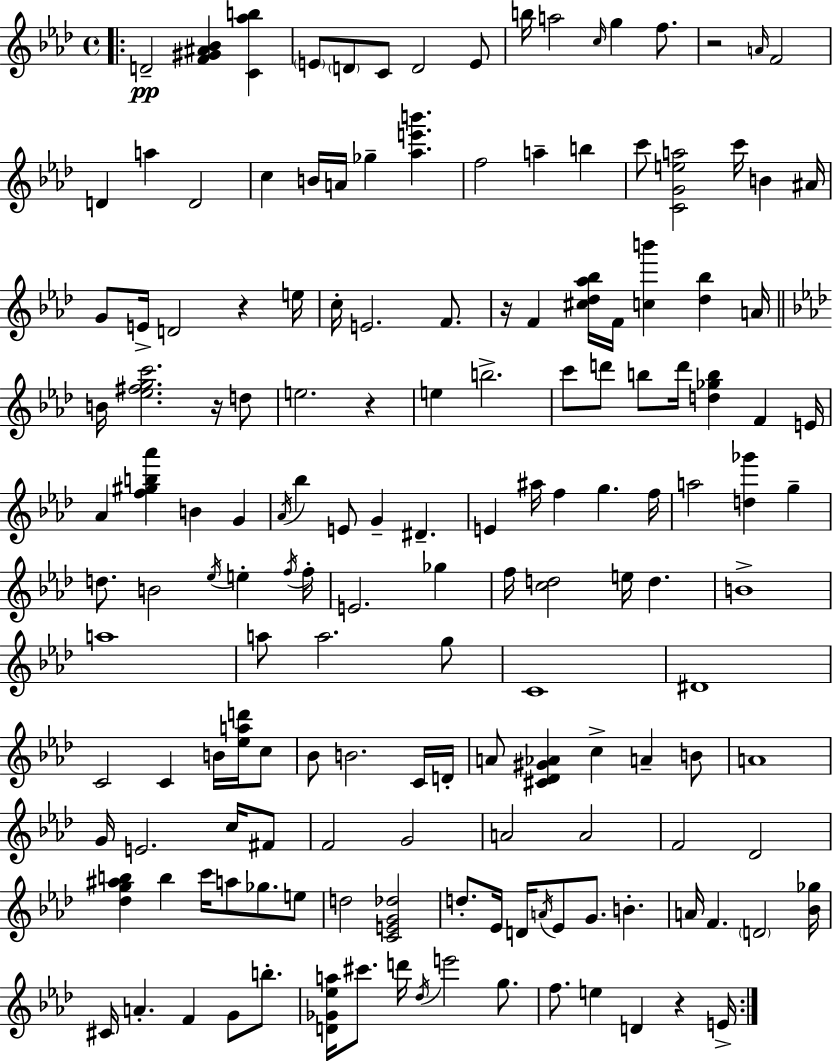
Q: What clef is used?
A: treble